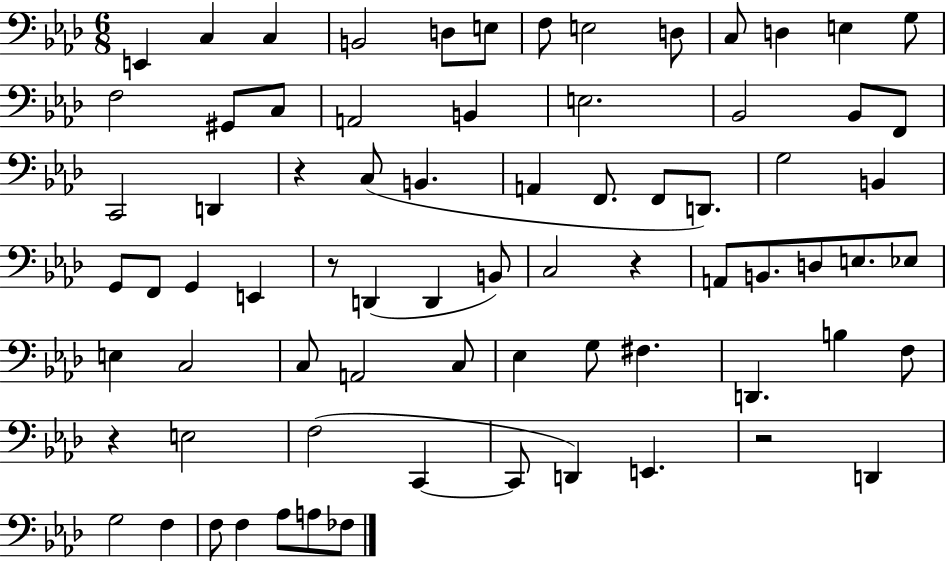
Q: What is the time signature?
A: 6/8